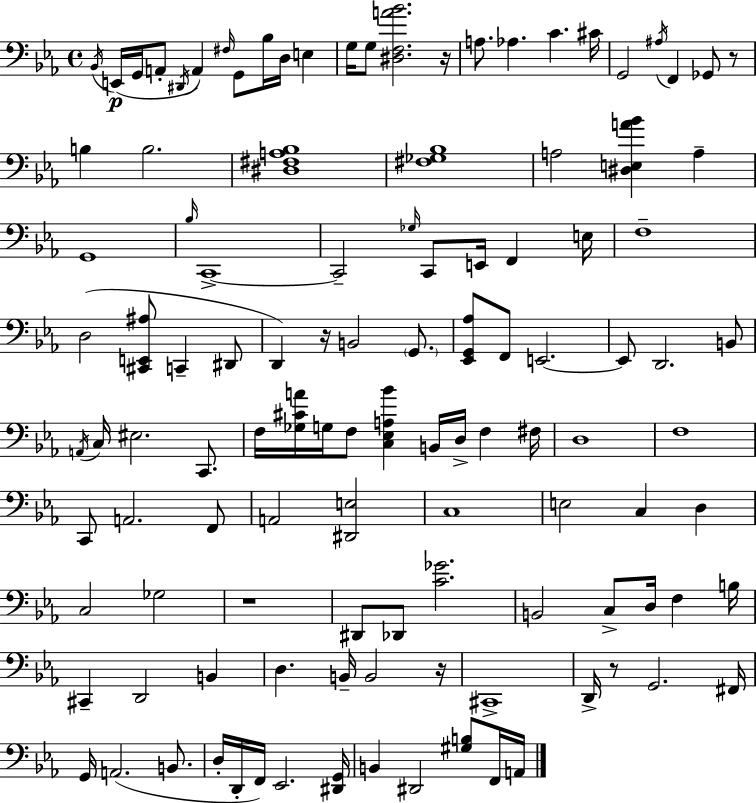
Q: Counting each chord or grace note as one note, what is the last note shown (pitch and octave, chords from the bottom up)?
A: A2